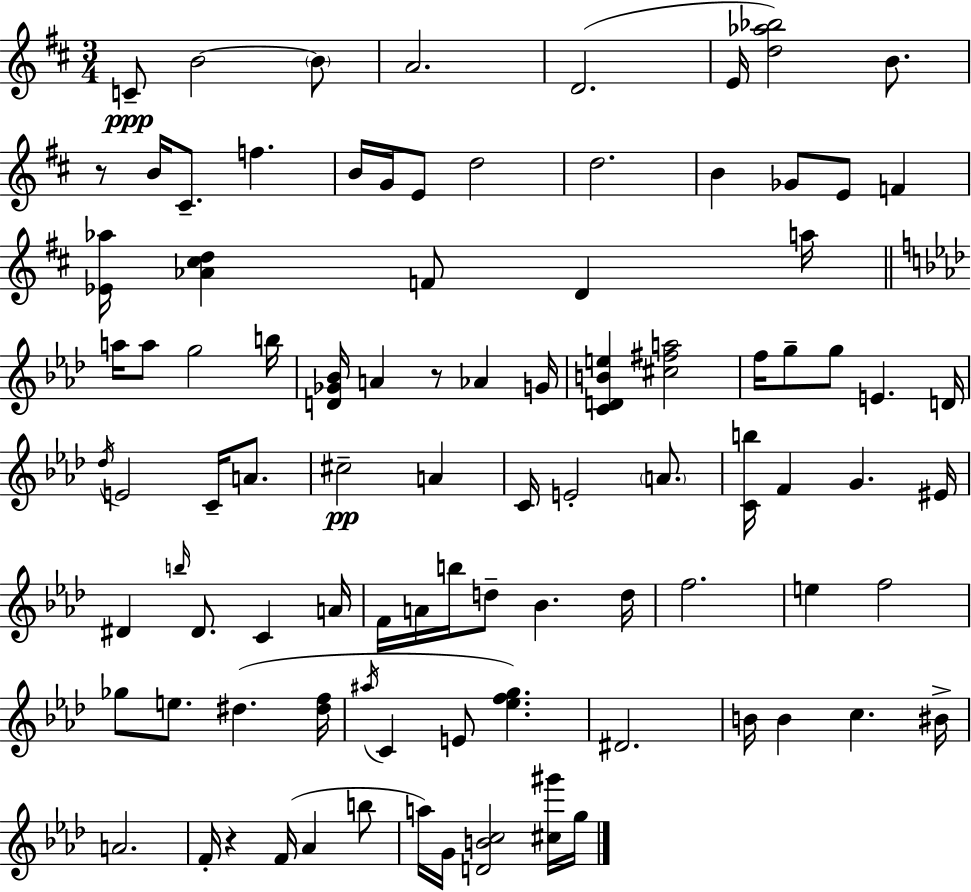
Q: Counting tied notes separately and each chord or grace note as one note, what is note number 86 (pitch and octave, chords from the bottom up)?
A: A5